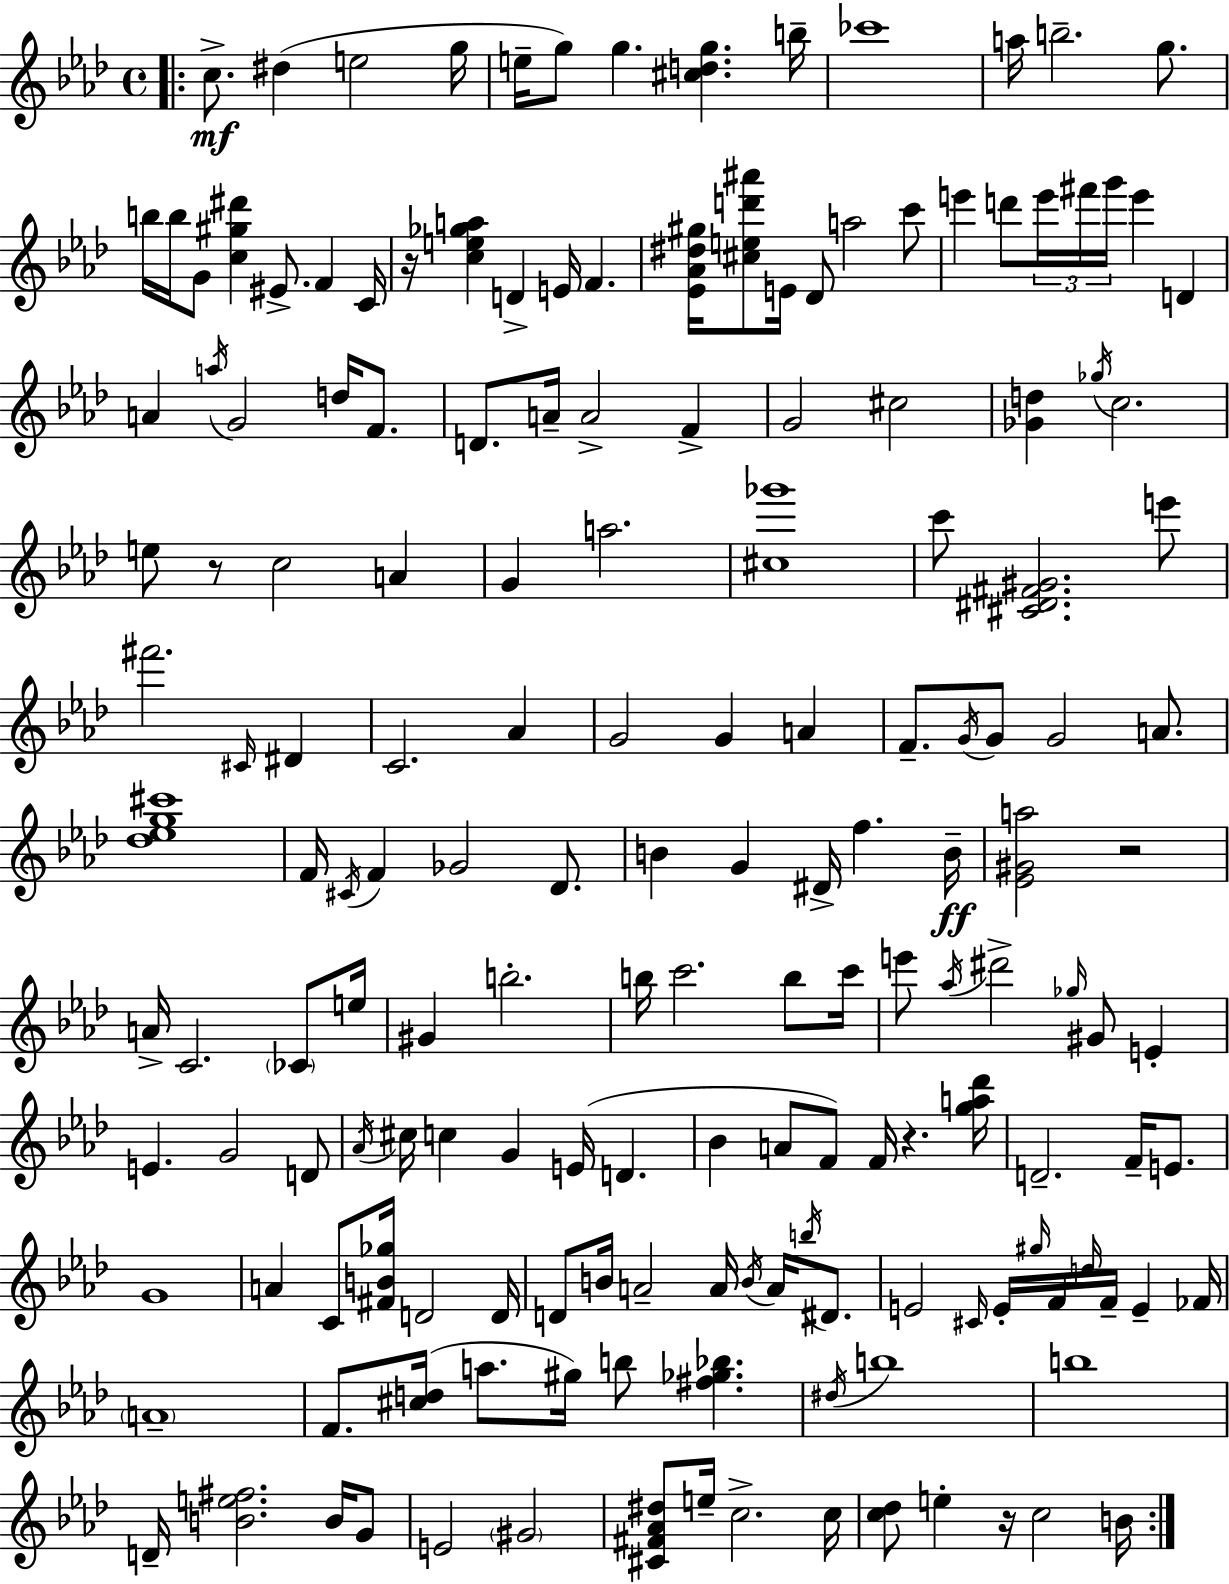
{
  \clef treble
  \time 4/4
  \defaultTimeSignature
  \key aes \major
  \repeat volta 2 { \bar ".|:" c''8.->\mf dis''4( e''2 g''16 | e''16-- g''8) g''4. <cis'' d'' g''>4. b''16-- | ces'''1 | a''16 b''2.-- g''8. | \break b''16 b''16 g'8 <c'' gis'' dis'''>4 eis'8.-> f'4 c'16 | r16 <c'' e'' ges'' a''>4 d'4-> e'16 f'4. | <ees' aes' dis'' gis''>16 <cis'' e'' d''' ais'''>8 e'16 des'8 a''2 c'''8 | e'''4 d'''8 \tuplet 3/2 { e'''16 fis'''16 g'''16 } e'''4 d'4 | \break a'4 \acciaccatura { a''16 } g'2 d''16 f'8. | d'8. a'16-- a'2-> f'4-> | g'2 cis''2 | <ges' d''>4 \acciaccatura { ges''16 } c''2. | \break e''8 r8 c''2 a'4 | g'4 a''2. | <cis'' ges'''>1 | c'''8 <cis' dis' fis' gis'>2. e'''8 | \break fis'''2. \grace { cis'16 } dis'4 | c'2. aes'4 | g'2 g'4 a'4 | f'8.-- \acciaccatura { g'16 } g'8 g'2 a'8. | \break <des'' ees'' g'' cis'''>1 | f'16 \acciaccatura { cis'16 } f'4 ges'2 des'8. | b'4 g'4 dis'16-> f''4. b'16--\ff | <ees' gis' a''>2 r2 | \break a'16-> c'2. \parenthesize ces'8 e''16 | gis'4 b''2.-. | b''16 c'''2. b''8 c'''16 | e'''8 \acciaccatura { aes''16 } dis'''2-> \grace { ges''16 } gis'8 e'4-. | \break e'4. g'2 d'8 | \acciaccatura { aes'16 } cis''16 c''4 g'4 e'16( d'4. | bes'4 a'8 f'8) f'16 r4. <g'' a'' des'''>16 | d'2.-- f'16-- e'8. | \break g'1 | a'4 c'8 <fis' b' ges''>16 d'2 d'16 | d'8 b'16 a'2-- a'16 \acciaccatura { b'16 } a'16 \acciaccatura { b''16 } dis'8. | e'2 \grace { cis'16 } e'16-. \grace { gis''16 } f'16 \grace { d''16 } f'16-- e'4-- fes'16 | \break \parenthesize a'1-- | f'8. <cis'' d''>16( a''8. gis''16) b''8 <fis'' ges'' bes''>4. | \acciaccatura { dis''16 } b''1 | b''1 | \break d'16-- <b' e'' fis''>2. b'16 g'8 | e'2 \parenthesize gis'2 | <cis' fis' aes' dis''>8 e''16-- c''2.-> c''16 | <c'' des''>8 e''4-. r16 c''2 b'16 | \break }
}